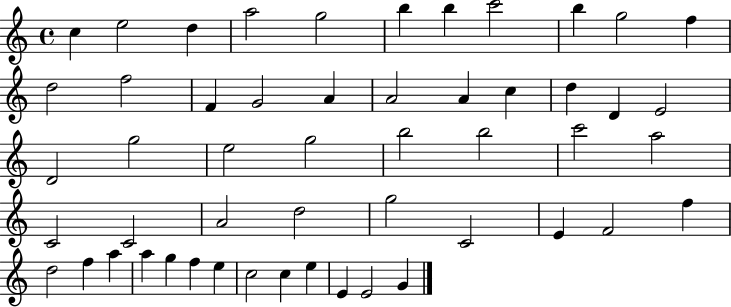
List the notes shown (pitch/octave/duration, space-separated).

C5/q E5/h D5/q A5/h G5/h B5/q B5/q C6/h B5/q G5/h F5/q D5/h F5/h F4/q G4/h A4/q A4/h A4/q C5/q D5/q D4/q E4/h D4/h G5/h E5/h G5/h B5/h B5/h C6/h A5/h C4/h C4/h A4/h D5/h G5/h C4/h E4/q F4/h F5/q D5/h F5/q A5/q A5/q G5/q F5/q E5/q C5/h C5/q E5/q E4/q E4/h G4/q